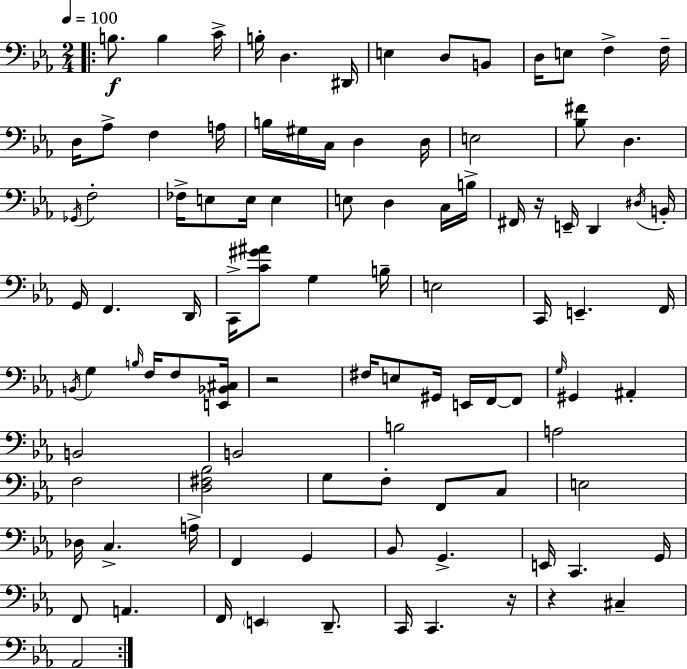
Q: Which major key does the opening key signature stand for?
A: Eb major